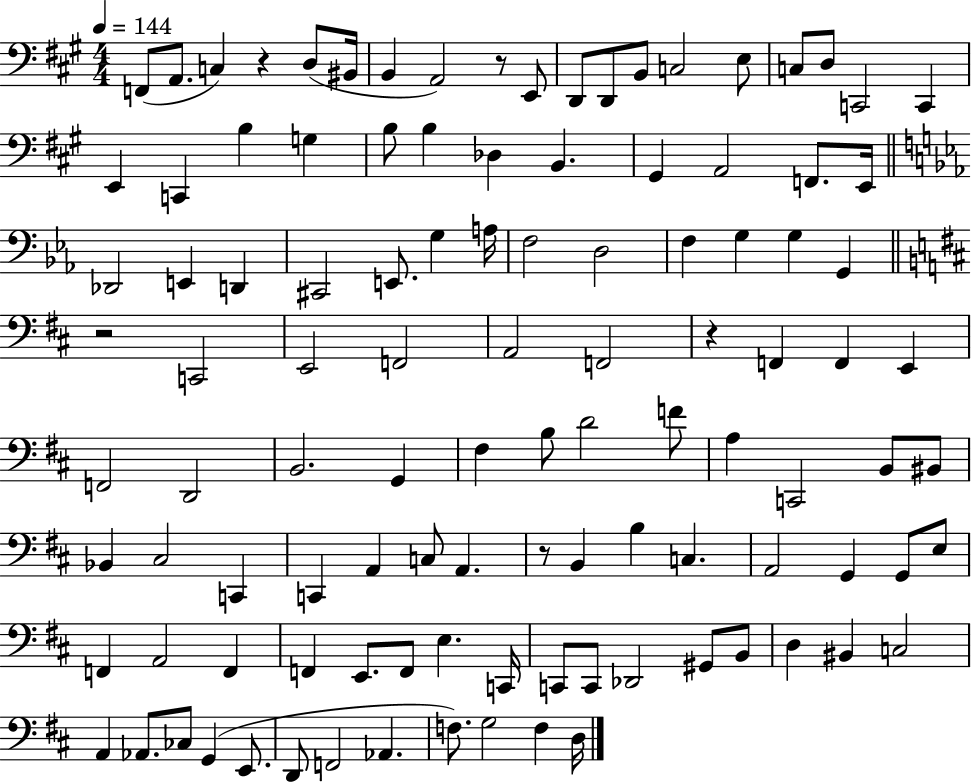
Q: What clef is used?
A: bass